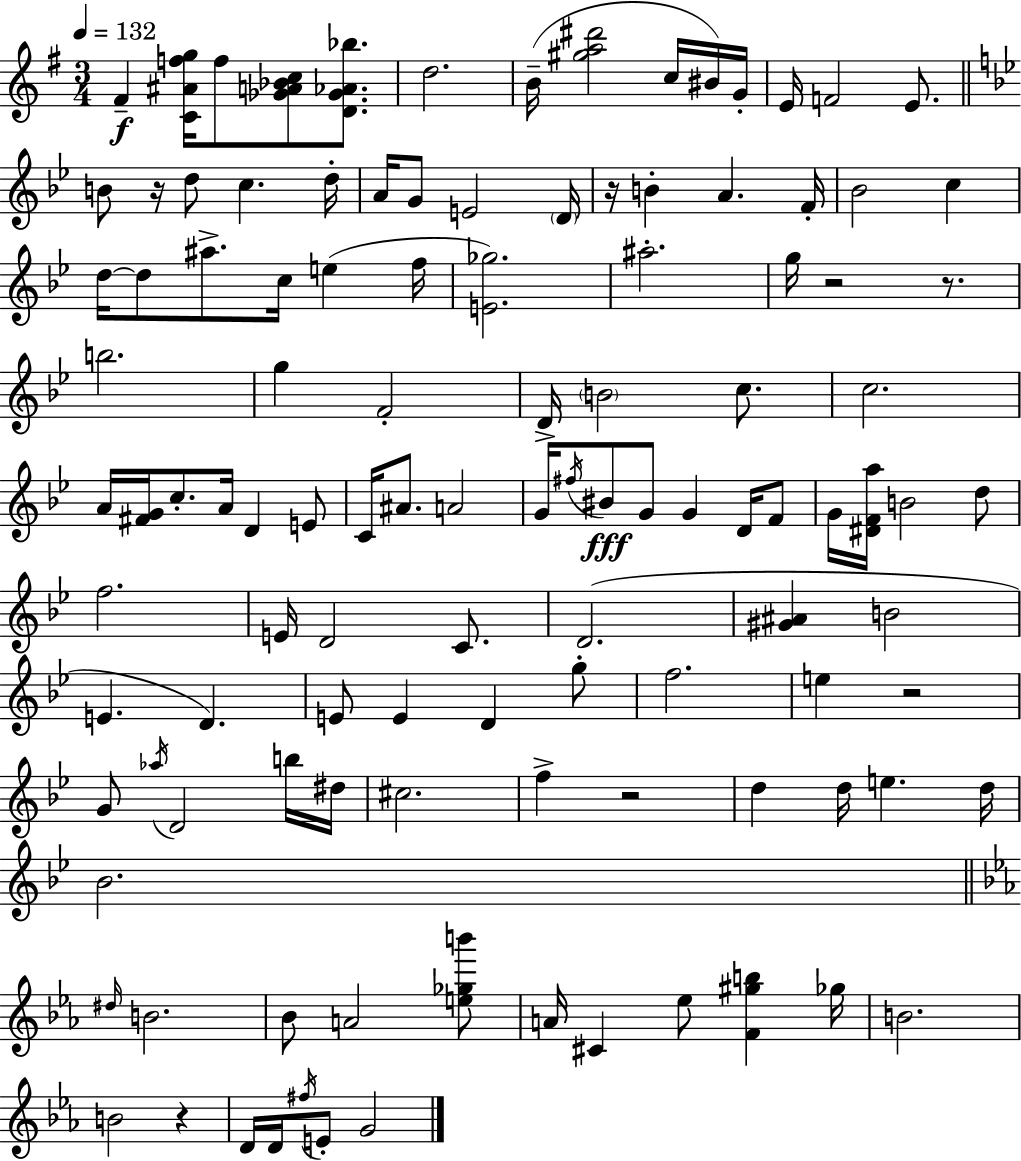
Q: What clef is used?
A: treble